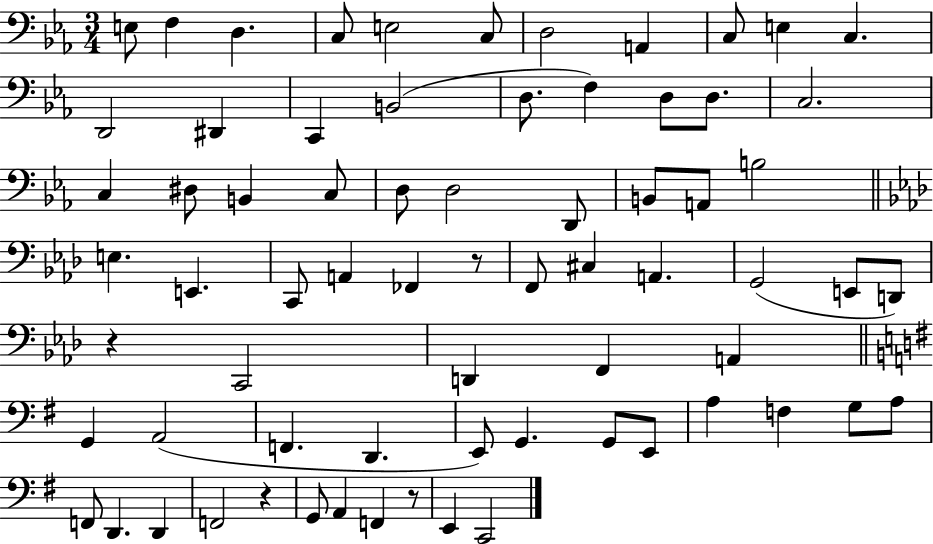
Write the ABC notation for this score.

X:1
T:
M:3/4
L:1/8
K:Eb clef=bass
=E, F,2 D,3 | C, =E,4 C, | D,4 =A,,2 | C, =E,2 C,3 |
D,,4 ^D,,2 | C,,2 (=B,,4 | D,3/2 F,2) D, D,3/2 | C,6 |
C,2 ^D, =B,,2 C, | D, D,4 D,, | =B,, =A,, =B,4 ||
K:Fm clef=bass
=E,3 =E,,3 | C,, =A,,2 _F,,2 z | F,, ^C,2 =A,,3 | (G,,4 =E,, =D,,) |
z2 C,,4 | =D,,2 F,,2 =A,,2 ||
K:G clef=bass
G,,2 (A,,4 | =F,,3 D,,3 | E,,) G,,3 G,, E,, | A,2 =F,2 G, A, |
=F,, D,,3 D,,2 | =F,,4 z2 | G,, A,,2 =F,,2 z | E,,2 C,,4 |]